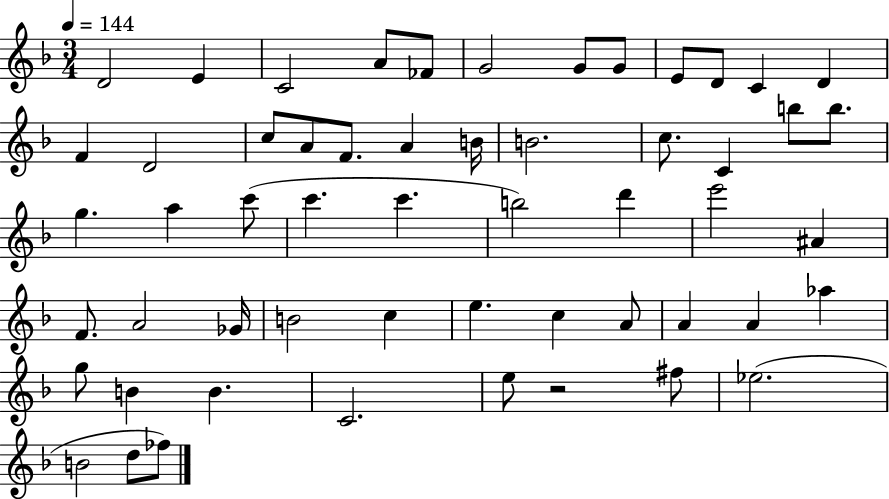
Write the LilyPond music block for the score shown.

{
  \clef treble
  \numericTimeSignature
  \time 3/4
  \key f \major
  \tempo 4 = 144
  d'2 e'4 | c'2 a'8 fes'8 | g'2 g'8 g'8 | e'8 d'8 c'4 d'4 | \break f'4 d'2 | c''8 a'8 f'8. a'4 b'16 | b'2. | c''8. c'4 b''8 b''8. | \break g''4. a''4 c'''8( | c'''4. c'''4. | b''2) d'''4 | e'''2 ais'4 | \break f'8. a'2 ges'16 | b'2 c''4 | e''4. c''4 a'8 | a'4 a'4 aes''4 | \break g''8 b'4 b'4. | c'2. | e''8 r2 fis''8 | ees''2.( | \break b'2 d''8 fes''8) | \bar "|."
}